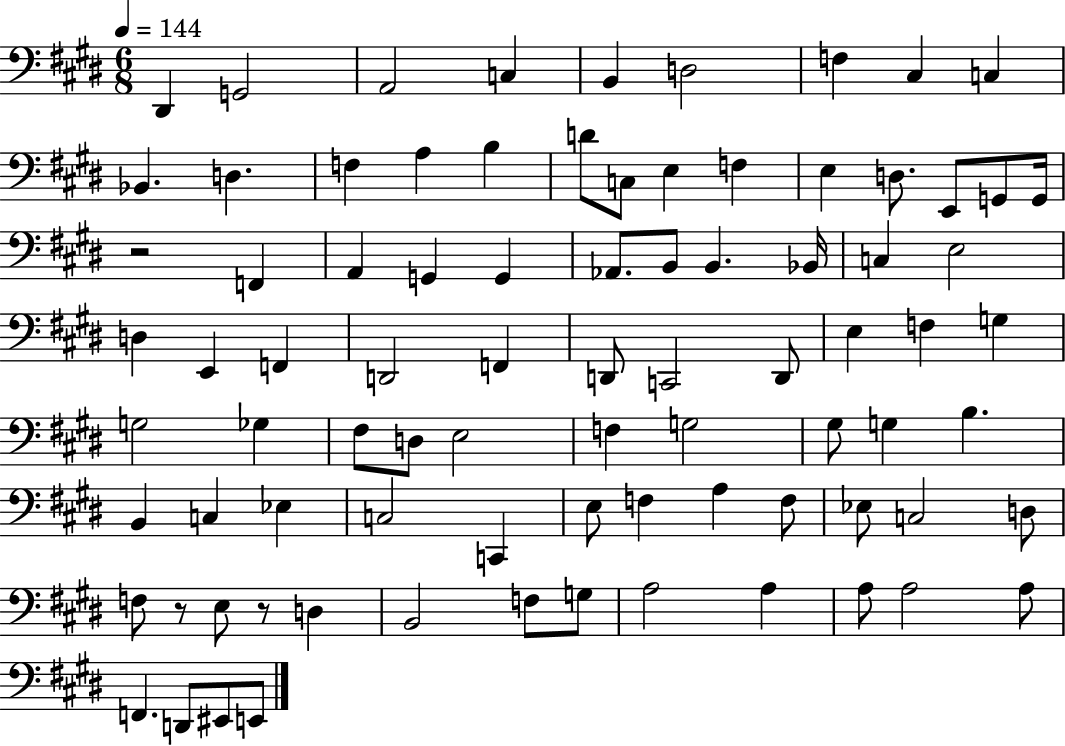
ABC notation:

X:1
T:
M:6/8
L:1/8
Q:1/4=144
K:E clef=bass
D,,2 =G,,4 | A,,4 =C,2 | B,,2 =D,4 | =F,2 C,2 =C,2 |
_B,,3 =D,3 | =F,2 A,2 B,2 | =D =C, E,2 =F,2 | E,2 =D,3/2 E,, =G,, =G,,/2 |
z4 =F,,2 | A,,2 =G,,2 =G,,2 | _A,,3/2 B,, B,,3 _B,,/2 | =C,2 E,4 |
=D,2 E,,2 =F,,2 | =D,,4 =F,,2 | =D,, =C,,4 =D,, | E,2 =F,2 =G,2 |
=G,4 _G,2 | F, =D, E,4 | =F,2 =G,4 | G, =G,2 B,3 |
B,,2 =C,2 _E,2 | =C,4 =C,,2 | E, =F,2 A,2 =F, | _E, =C,4 =D, |
=F, z E, z =D,2 | B,,4 =F, =G, | A,4 A,2 | A, A,4 A, |
=F,,3 =D,, ^E,, =E,, |]